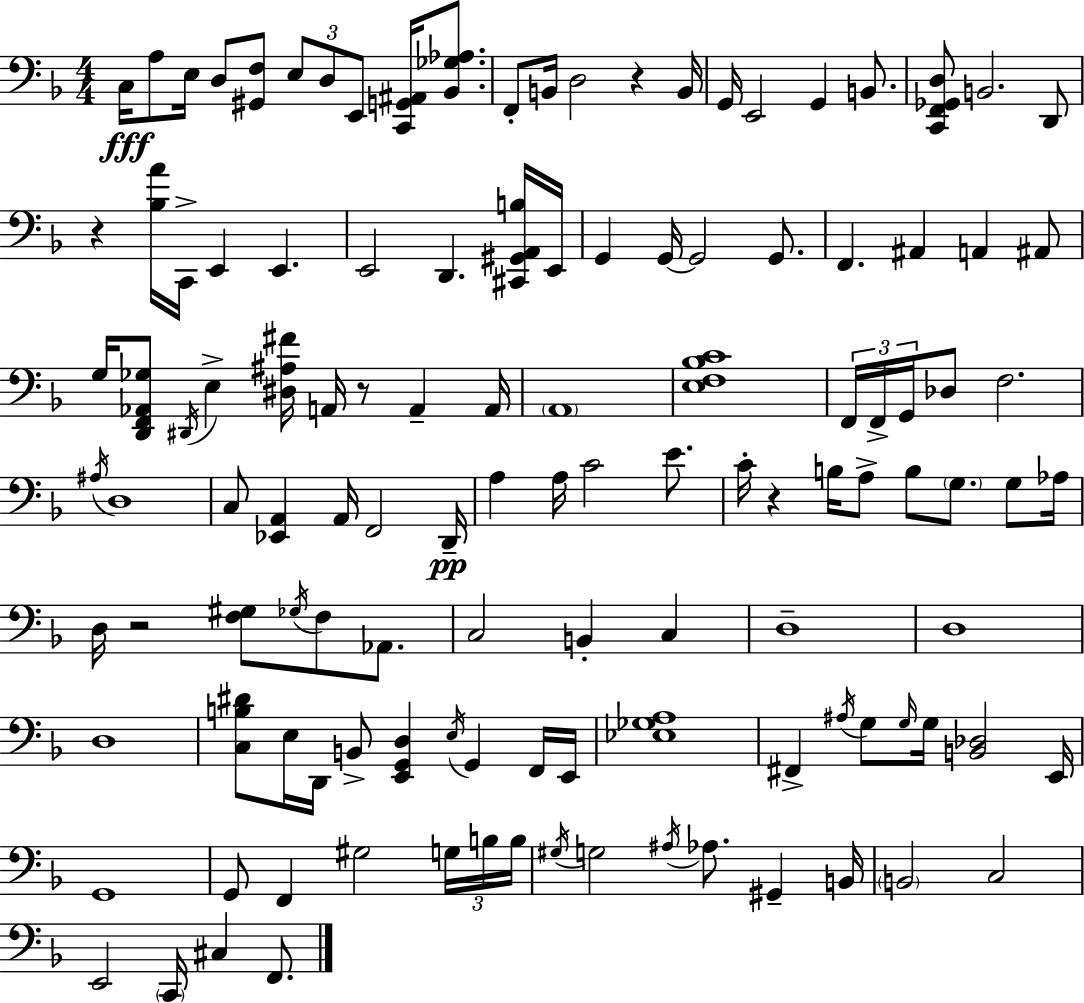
X:1
T:
M:4/4
L:1/8
K:Dm clef=bass
!fff!C,/2 A, E,/2 D, [^G,,F,] (3E, D, E,, [C,,=G,,^A,,]/2 [B,,_G,_A,]3/2 | .F,, =B,,/2 D,4 z2 =B,,/2 | G,,/2 E,,4 G,,2 =B,,3/2 | [C,,F,,_G,,D,] =B,,6 D,, |
z2 [B,A]/2 !accent!C,,/2 E,,2 E,,3 | E,,4 D,,3 [^C,,^G,,A,,=B,]/2 E,,/2 | G,,2 G,,/2- G,,4 G,,3/2 | F,,3 ^A,,2 =A,,2 ^A,, |
G,/2 [D,,F,,_A,,_G,] {/^D,,/2} !accent!E,2 [^D,^A,^F]/2 =A,,/2 z !tenuto!=A,,2 =A,,/2 | A,,8 | [E,F,B,C]8 | (3F,,/2 !accent!F,,/2 G,,/2 _D, F,6 |
{/^A,/2} D,8 | C, [_E,,A,,]2 A,,/2 F,,4 !pp!!tenuto!D,,/2 | A,2 A,/2 C4 E3/2 | .C/2 z2 =B,/2 !accent!A, =B, G,3/2 G, _A,/2 |
D,/2 z4 [F,^G,] {/_G,/2} F, _A,,3/2 | C,4 .=B,,2 C,2 | !tenuto!D,8 | D,8 |
D,8 | [C,=B,^D] E,/2 =D,,/2 !accent!=B,, [E,,G,,=D,]2 {/E,/2} G,,2 F,,/2 E,,/2 | [_E,_G,A,]8 | !accent!^F,,2 {/^A,/2} G, {G,/2} G,/2 [=B,,_D,]4 E,,/2 |
G,,8 | G,, F,,2 ^G,4 (3=G,/2 =B,/2 =B,/2 | {/^G,/2} =G,4 {/^A,/2} _A,3/2 !tenuto!^G,,2 =B,,/2 | =B,,4 C,4 |
E,,4 C,,/2 ^C,2 F,,3/2 |]